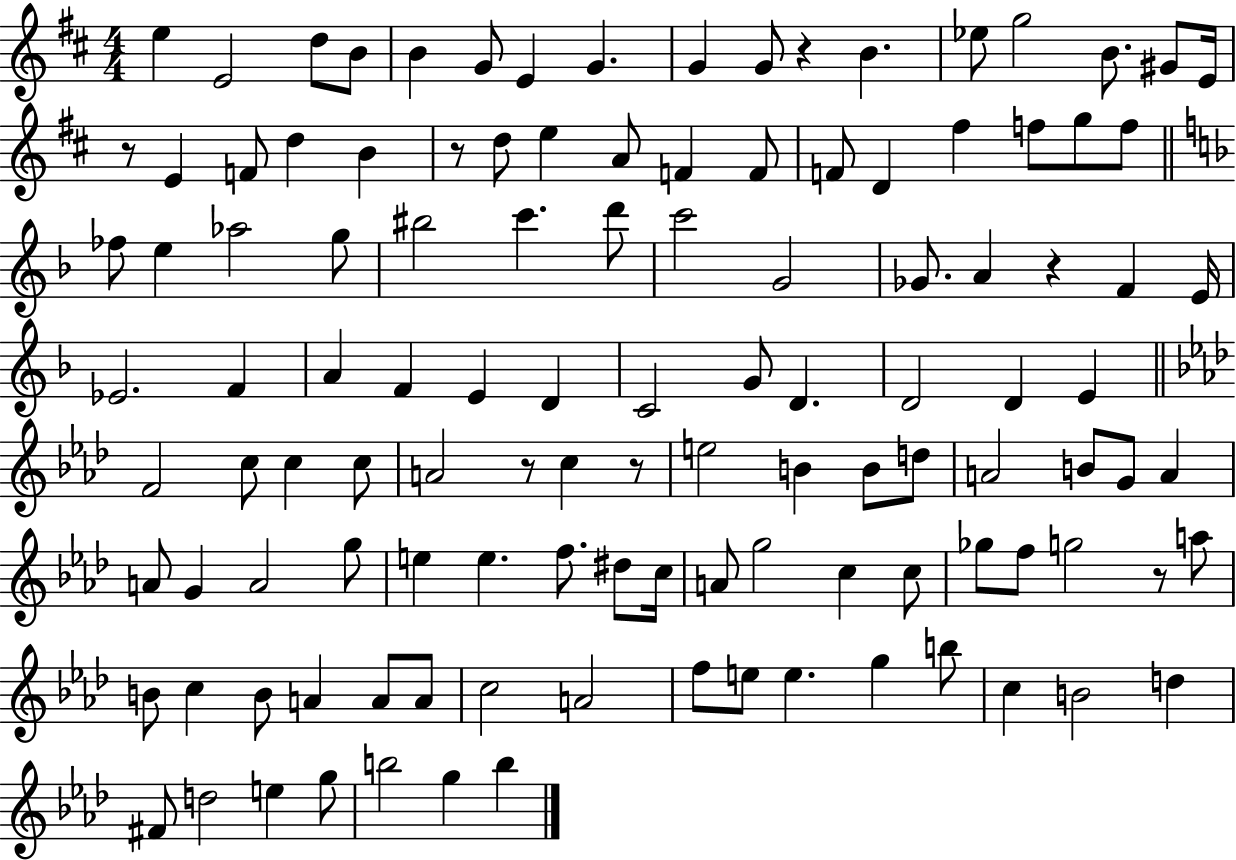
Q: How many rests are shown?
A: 7